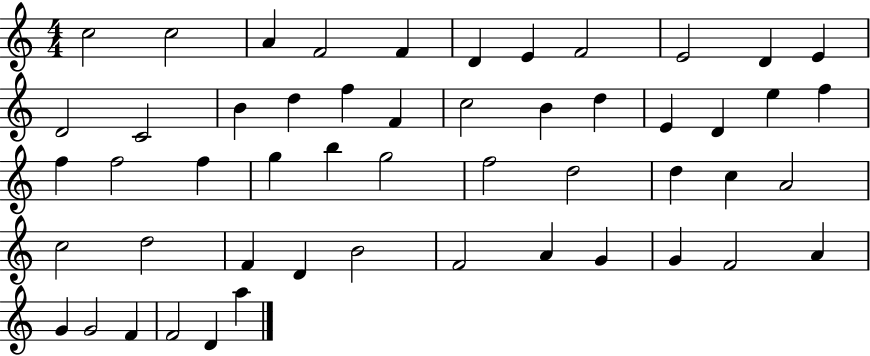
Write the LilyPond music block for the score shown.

{
  \clef treble
  \numericTimeSignature
  \time 4/4
  \key c \major
  c''2 c''2 | a'4 f'2 f'4 | d'4 e'4 f'2 | e'2 d'4 e'4 | \break d'2 c'2 | b'4 d''4 f''4 f'4 | c''2 b'4 d''4 | e'4 d'4 e''4 f''4 | \break f''4 f''2 f''4 | g''4 b''4 g''2 | f''2 d''2 | d''4 c''4 a'2 | \break c''2 d''2 | f'4 d'4 b'2 | f'2 a'4 g'4 | g'4 f'2 a'4 | \break g'4 g'2 f'4 | f'2 d'4 a''4 | \bar "|."
}